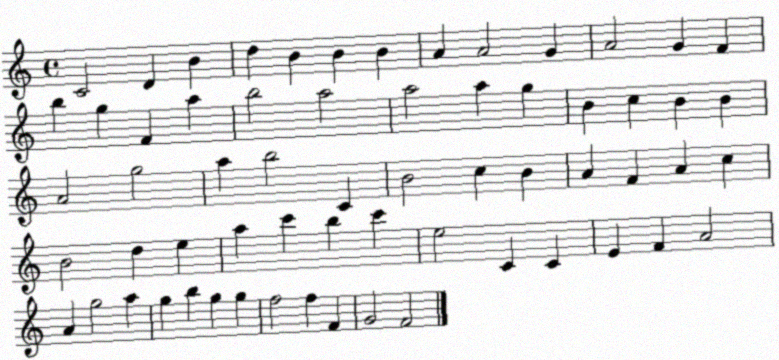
X:1
T:
M:C
L:1/8
K:C
C4 D2 B2 | d2 B2 B2 B2 | A2 A4 G2 | A4 G2 F2 |
b2 g2 F2 a2 | b4 a4 | a4 a2 g2 | B2 c2 B2 B2 |
A4 g4 | a2 b4 C2 | B4 c2 B2 | A2 F2 A2 c2 |
B4 d2 e2 | a2 c'2 b2 c'2 | e4 C2 C2 | E2 F2 A4 |
A2 g4 a2 | g2 b2 g2 g2 | f4 f2 F2 | G4 F4 |]